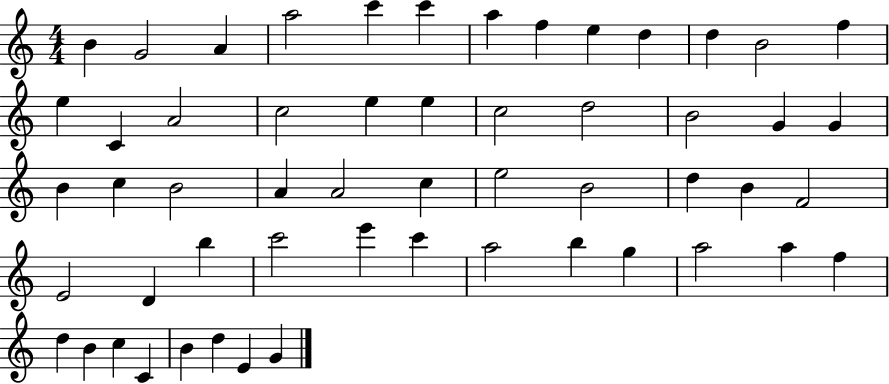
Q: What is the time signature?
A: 4/4